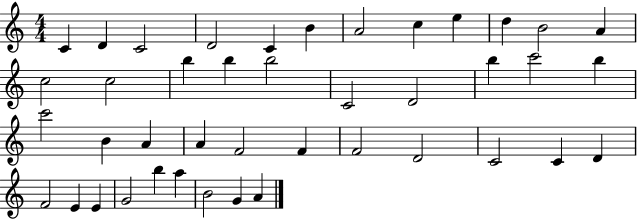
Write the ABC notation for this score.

X:1
T:
M:4/4
L:1/8
K:C
C2 D2 C4 | D4 C2 B2 | A4 c2 e2 | d2 B4 A2 |
c4 c4 | b2 b2 b4 | C4 D4 | b2 c'4 b2 |
c'4 B2 A2 | A2 F4 F2 | F4 D4 | C4 C2 D2 |
F4 E2 E2 | G4 b2 a2 | B4 G2 A2 |]